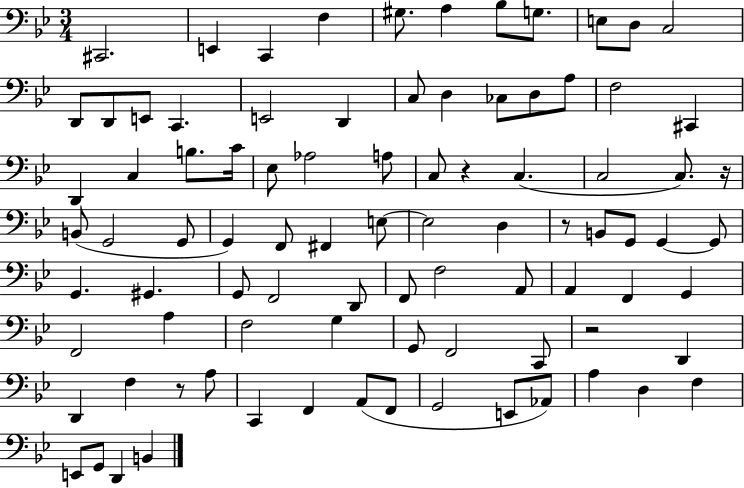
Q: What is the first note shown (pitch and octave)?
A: C#2